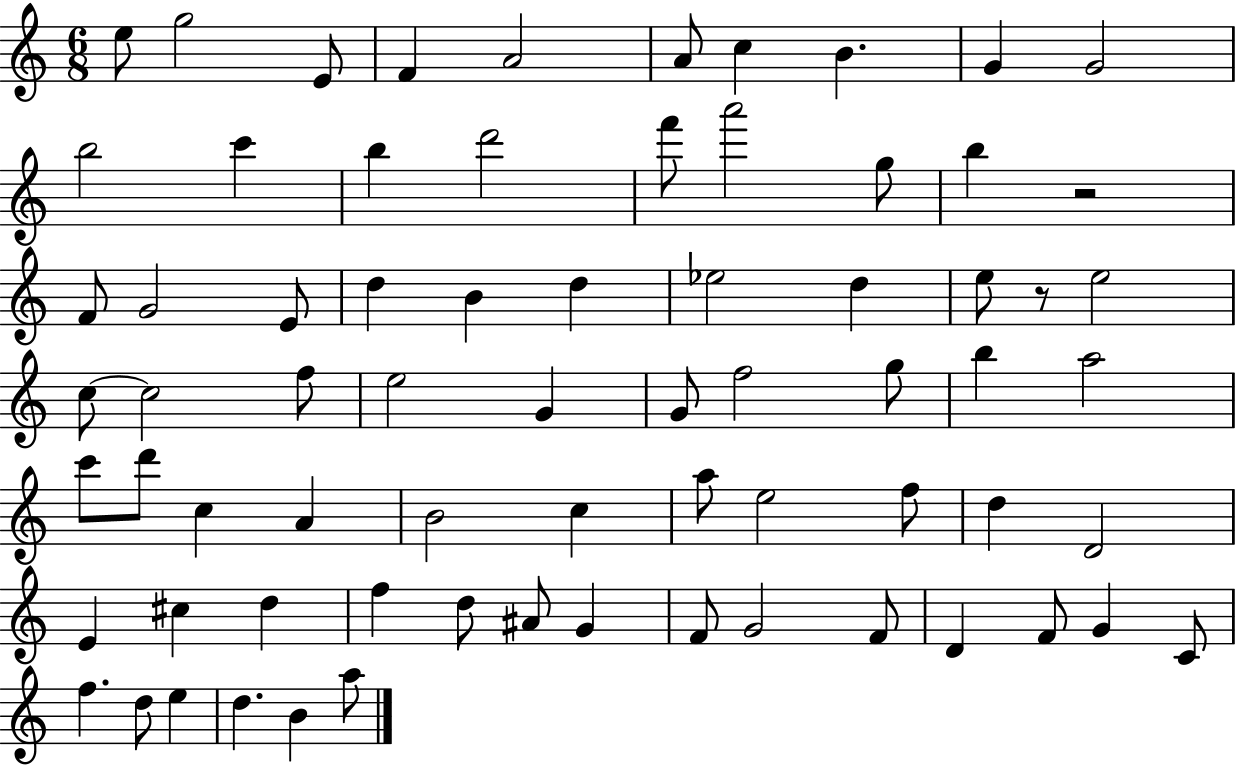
{
  \clef treble
  \numericTimeSignature
  \time 6/8
  \key c \major
  e''8 g''2 e'8 | f'4 a'2 | a'8 c''4 b'4. | g'4 g'2 | \break b''2 c'''4 | b''4 d'''2 | f'''8 a'''2 g''8 | b''4 r2 | \break f'8 g'2 e'8 | d''4 b'4 d''4 | ees''2 d''4 | e''8 r8 e''2 | \break c''8~ c''2 f''8 | e''2 g'4 | g'8 f''2 g''8 | b''4 a''2 | \break c'''8 d'''8 c''4 a'4 | b'2 c''4 | a''8 e''2 f''8 | d''4 d'2 | \break e'4 cis''4 d''4 | f''4 d''8 ais'8 g'4 | f'8 g'2 f'8 | d'4 f'8 g'4 c'8 | \break f''4. d''8 e''4 | d''4. b'4 a''8 | \bar "|."
}